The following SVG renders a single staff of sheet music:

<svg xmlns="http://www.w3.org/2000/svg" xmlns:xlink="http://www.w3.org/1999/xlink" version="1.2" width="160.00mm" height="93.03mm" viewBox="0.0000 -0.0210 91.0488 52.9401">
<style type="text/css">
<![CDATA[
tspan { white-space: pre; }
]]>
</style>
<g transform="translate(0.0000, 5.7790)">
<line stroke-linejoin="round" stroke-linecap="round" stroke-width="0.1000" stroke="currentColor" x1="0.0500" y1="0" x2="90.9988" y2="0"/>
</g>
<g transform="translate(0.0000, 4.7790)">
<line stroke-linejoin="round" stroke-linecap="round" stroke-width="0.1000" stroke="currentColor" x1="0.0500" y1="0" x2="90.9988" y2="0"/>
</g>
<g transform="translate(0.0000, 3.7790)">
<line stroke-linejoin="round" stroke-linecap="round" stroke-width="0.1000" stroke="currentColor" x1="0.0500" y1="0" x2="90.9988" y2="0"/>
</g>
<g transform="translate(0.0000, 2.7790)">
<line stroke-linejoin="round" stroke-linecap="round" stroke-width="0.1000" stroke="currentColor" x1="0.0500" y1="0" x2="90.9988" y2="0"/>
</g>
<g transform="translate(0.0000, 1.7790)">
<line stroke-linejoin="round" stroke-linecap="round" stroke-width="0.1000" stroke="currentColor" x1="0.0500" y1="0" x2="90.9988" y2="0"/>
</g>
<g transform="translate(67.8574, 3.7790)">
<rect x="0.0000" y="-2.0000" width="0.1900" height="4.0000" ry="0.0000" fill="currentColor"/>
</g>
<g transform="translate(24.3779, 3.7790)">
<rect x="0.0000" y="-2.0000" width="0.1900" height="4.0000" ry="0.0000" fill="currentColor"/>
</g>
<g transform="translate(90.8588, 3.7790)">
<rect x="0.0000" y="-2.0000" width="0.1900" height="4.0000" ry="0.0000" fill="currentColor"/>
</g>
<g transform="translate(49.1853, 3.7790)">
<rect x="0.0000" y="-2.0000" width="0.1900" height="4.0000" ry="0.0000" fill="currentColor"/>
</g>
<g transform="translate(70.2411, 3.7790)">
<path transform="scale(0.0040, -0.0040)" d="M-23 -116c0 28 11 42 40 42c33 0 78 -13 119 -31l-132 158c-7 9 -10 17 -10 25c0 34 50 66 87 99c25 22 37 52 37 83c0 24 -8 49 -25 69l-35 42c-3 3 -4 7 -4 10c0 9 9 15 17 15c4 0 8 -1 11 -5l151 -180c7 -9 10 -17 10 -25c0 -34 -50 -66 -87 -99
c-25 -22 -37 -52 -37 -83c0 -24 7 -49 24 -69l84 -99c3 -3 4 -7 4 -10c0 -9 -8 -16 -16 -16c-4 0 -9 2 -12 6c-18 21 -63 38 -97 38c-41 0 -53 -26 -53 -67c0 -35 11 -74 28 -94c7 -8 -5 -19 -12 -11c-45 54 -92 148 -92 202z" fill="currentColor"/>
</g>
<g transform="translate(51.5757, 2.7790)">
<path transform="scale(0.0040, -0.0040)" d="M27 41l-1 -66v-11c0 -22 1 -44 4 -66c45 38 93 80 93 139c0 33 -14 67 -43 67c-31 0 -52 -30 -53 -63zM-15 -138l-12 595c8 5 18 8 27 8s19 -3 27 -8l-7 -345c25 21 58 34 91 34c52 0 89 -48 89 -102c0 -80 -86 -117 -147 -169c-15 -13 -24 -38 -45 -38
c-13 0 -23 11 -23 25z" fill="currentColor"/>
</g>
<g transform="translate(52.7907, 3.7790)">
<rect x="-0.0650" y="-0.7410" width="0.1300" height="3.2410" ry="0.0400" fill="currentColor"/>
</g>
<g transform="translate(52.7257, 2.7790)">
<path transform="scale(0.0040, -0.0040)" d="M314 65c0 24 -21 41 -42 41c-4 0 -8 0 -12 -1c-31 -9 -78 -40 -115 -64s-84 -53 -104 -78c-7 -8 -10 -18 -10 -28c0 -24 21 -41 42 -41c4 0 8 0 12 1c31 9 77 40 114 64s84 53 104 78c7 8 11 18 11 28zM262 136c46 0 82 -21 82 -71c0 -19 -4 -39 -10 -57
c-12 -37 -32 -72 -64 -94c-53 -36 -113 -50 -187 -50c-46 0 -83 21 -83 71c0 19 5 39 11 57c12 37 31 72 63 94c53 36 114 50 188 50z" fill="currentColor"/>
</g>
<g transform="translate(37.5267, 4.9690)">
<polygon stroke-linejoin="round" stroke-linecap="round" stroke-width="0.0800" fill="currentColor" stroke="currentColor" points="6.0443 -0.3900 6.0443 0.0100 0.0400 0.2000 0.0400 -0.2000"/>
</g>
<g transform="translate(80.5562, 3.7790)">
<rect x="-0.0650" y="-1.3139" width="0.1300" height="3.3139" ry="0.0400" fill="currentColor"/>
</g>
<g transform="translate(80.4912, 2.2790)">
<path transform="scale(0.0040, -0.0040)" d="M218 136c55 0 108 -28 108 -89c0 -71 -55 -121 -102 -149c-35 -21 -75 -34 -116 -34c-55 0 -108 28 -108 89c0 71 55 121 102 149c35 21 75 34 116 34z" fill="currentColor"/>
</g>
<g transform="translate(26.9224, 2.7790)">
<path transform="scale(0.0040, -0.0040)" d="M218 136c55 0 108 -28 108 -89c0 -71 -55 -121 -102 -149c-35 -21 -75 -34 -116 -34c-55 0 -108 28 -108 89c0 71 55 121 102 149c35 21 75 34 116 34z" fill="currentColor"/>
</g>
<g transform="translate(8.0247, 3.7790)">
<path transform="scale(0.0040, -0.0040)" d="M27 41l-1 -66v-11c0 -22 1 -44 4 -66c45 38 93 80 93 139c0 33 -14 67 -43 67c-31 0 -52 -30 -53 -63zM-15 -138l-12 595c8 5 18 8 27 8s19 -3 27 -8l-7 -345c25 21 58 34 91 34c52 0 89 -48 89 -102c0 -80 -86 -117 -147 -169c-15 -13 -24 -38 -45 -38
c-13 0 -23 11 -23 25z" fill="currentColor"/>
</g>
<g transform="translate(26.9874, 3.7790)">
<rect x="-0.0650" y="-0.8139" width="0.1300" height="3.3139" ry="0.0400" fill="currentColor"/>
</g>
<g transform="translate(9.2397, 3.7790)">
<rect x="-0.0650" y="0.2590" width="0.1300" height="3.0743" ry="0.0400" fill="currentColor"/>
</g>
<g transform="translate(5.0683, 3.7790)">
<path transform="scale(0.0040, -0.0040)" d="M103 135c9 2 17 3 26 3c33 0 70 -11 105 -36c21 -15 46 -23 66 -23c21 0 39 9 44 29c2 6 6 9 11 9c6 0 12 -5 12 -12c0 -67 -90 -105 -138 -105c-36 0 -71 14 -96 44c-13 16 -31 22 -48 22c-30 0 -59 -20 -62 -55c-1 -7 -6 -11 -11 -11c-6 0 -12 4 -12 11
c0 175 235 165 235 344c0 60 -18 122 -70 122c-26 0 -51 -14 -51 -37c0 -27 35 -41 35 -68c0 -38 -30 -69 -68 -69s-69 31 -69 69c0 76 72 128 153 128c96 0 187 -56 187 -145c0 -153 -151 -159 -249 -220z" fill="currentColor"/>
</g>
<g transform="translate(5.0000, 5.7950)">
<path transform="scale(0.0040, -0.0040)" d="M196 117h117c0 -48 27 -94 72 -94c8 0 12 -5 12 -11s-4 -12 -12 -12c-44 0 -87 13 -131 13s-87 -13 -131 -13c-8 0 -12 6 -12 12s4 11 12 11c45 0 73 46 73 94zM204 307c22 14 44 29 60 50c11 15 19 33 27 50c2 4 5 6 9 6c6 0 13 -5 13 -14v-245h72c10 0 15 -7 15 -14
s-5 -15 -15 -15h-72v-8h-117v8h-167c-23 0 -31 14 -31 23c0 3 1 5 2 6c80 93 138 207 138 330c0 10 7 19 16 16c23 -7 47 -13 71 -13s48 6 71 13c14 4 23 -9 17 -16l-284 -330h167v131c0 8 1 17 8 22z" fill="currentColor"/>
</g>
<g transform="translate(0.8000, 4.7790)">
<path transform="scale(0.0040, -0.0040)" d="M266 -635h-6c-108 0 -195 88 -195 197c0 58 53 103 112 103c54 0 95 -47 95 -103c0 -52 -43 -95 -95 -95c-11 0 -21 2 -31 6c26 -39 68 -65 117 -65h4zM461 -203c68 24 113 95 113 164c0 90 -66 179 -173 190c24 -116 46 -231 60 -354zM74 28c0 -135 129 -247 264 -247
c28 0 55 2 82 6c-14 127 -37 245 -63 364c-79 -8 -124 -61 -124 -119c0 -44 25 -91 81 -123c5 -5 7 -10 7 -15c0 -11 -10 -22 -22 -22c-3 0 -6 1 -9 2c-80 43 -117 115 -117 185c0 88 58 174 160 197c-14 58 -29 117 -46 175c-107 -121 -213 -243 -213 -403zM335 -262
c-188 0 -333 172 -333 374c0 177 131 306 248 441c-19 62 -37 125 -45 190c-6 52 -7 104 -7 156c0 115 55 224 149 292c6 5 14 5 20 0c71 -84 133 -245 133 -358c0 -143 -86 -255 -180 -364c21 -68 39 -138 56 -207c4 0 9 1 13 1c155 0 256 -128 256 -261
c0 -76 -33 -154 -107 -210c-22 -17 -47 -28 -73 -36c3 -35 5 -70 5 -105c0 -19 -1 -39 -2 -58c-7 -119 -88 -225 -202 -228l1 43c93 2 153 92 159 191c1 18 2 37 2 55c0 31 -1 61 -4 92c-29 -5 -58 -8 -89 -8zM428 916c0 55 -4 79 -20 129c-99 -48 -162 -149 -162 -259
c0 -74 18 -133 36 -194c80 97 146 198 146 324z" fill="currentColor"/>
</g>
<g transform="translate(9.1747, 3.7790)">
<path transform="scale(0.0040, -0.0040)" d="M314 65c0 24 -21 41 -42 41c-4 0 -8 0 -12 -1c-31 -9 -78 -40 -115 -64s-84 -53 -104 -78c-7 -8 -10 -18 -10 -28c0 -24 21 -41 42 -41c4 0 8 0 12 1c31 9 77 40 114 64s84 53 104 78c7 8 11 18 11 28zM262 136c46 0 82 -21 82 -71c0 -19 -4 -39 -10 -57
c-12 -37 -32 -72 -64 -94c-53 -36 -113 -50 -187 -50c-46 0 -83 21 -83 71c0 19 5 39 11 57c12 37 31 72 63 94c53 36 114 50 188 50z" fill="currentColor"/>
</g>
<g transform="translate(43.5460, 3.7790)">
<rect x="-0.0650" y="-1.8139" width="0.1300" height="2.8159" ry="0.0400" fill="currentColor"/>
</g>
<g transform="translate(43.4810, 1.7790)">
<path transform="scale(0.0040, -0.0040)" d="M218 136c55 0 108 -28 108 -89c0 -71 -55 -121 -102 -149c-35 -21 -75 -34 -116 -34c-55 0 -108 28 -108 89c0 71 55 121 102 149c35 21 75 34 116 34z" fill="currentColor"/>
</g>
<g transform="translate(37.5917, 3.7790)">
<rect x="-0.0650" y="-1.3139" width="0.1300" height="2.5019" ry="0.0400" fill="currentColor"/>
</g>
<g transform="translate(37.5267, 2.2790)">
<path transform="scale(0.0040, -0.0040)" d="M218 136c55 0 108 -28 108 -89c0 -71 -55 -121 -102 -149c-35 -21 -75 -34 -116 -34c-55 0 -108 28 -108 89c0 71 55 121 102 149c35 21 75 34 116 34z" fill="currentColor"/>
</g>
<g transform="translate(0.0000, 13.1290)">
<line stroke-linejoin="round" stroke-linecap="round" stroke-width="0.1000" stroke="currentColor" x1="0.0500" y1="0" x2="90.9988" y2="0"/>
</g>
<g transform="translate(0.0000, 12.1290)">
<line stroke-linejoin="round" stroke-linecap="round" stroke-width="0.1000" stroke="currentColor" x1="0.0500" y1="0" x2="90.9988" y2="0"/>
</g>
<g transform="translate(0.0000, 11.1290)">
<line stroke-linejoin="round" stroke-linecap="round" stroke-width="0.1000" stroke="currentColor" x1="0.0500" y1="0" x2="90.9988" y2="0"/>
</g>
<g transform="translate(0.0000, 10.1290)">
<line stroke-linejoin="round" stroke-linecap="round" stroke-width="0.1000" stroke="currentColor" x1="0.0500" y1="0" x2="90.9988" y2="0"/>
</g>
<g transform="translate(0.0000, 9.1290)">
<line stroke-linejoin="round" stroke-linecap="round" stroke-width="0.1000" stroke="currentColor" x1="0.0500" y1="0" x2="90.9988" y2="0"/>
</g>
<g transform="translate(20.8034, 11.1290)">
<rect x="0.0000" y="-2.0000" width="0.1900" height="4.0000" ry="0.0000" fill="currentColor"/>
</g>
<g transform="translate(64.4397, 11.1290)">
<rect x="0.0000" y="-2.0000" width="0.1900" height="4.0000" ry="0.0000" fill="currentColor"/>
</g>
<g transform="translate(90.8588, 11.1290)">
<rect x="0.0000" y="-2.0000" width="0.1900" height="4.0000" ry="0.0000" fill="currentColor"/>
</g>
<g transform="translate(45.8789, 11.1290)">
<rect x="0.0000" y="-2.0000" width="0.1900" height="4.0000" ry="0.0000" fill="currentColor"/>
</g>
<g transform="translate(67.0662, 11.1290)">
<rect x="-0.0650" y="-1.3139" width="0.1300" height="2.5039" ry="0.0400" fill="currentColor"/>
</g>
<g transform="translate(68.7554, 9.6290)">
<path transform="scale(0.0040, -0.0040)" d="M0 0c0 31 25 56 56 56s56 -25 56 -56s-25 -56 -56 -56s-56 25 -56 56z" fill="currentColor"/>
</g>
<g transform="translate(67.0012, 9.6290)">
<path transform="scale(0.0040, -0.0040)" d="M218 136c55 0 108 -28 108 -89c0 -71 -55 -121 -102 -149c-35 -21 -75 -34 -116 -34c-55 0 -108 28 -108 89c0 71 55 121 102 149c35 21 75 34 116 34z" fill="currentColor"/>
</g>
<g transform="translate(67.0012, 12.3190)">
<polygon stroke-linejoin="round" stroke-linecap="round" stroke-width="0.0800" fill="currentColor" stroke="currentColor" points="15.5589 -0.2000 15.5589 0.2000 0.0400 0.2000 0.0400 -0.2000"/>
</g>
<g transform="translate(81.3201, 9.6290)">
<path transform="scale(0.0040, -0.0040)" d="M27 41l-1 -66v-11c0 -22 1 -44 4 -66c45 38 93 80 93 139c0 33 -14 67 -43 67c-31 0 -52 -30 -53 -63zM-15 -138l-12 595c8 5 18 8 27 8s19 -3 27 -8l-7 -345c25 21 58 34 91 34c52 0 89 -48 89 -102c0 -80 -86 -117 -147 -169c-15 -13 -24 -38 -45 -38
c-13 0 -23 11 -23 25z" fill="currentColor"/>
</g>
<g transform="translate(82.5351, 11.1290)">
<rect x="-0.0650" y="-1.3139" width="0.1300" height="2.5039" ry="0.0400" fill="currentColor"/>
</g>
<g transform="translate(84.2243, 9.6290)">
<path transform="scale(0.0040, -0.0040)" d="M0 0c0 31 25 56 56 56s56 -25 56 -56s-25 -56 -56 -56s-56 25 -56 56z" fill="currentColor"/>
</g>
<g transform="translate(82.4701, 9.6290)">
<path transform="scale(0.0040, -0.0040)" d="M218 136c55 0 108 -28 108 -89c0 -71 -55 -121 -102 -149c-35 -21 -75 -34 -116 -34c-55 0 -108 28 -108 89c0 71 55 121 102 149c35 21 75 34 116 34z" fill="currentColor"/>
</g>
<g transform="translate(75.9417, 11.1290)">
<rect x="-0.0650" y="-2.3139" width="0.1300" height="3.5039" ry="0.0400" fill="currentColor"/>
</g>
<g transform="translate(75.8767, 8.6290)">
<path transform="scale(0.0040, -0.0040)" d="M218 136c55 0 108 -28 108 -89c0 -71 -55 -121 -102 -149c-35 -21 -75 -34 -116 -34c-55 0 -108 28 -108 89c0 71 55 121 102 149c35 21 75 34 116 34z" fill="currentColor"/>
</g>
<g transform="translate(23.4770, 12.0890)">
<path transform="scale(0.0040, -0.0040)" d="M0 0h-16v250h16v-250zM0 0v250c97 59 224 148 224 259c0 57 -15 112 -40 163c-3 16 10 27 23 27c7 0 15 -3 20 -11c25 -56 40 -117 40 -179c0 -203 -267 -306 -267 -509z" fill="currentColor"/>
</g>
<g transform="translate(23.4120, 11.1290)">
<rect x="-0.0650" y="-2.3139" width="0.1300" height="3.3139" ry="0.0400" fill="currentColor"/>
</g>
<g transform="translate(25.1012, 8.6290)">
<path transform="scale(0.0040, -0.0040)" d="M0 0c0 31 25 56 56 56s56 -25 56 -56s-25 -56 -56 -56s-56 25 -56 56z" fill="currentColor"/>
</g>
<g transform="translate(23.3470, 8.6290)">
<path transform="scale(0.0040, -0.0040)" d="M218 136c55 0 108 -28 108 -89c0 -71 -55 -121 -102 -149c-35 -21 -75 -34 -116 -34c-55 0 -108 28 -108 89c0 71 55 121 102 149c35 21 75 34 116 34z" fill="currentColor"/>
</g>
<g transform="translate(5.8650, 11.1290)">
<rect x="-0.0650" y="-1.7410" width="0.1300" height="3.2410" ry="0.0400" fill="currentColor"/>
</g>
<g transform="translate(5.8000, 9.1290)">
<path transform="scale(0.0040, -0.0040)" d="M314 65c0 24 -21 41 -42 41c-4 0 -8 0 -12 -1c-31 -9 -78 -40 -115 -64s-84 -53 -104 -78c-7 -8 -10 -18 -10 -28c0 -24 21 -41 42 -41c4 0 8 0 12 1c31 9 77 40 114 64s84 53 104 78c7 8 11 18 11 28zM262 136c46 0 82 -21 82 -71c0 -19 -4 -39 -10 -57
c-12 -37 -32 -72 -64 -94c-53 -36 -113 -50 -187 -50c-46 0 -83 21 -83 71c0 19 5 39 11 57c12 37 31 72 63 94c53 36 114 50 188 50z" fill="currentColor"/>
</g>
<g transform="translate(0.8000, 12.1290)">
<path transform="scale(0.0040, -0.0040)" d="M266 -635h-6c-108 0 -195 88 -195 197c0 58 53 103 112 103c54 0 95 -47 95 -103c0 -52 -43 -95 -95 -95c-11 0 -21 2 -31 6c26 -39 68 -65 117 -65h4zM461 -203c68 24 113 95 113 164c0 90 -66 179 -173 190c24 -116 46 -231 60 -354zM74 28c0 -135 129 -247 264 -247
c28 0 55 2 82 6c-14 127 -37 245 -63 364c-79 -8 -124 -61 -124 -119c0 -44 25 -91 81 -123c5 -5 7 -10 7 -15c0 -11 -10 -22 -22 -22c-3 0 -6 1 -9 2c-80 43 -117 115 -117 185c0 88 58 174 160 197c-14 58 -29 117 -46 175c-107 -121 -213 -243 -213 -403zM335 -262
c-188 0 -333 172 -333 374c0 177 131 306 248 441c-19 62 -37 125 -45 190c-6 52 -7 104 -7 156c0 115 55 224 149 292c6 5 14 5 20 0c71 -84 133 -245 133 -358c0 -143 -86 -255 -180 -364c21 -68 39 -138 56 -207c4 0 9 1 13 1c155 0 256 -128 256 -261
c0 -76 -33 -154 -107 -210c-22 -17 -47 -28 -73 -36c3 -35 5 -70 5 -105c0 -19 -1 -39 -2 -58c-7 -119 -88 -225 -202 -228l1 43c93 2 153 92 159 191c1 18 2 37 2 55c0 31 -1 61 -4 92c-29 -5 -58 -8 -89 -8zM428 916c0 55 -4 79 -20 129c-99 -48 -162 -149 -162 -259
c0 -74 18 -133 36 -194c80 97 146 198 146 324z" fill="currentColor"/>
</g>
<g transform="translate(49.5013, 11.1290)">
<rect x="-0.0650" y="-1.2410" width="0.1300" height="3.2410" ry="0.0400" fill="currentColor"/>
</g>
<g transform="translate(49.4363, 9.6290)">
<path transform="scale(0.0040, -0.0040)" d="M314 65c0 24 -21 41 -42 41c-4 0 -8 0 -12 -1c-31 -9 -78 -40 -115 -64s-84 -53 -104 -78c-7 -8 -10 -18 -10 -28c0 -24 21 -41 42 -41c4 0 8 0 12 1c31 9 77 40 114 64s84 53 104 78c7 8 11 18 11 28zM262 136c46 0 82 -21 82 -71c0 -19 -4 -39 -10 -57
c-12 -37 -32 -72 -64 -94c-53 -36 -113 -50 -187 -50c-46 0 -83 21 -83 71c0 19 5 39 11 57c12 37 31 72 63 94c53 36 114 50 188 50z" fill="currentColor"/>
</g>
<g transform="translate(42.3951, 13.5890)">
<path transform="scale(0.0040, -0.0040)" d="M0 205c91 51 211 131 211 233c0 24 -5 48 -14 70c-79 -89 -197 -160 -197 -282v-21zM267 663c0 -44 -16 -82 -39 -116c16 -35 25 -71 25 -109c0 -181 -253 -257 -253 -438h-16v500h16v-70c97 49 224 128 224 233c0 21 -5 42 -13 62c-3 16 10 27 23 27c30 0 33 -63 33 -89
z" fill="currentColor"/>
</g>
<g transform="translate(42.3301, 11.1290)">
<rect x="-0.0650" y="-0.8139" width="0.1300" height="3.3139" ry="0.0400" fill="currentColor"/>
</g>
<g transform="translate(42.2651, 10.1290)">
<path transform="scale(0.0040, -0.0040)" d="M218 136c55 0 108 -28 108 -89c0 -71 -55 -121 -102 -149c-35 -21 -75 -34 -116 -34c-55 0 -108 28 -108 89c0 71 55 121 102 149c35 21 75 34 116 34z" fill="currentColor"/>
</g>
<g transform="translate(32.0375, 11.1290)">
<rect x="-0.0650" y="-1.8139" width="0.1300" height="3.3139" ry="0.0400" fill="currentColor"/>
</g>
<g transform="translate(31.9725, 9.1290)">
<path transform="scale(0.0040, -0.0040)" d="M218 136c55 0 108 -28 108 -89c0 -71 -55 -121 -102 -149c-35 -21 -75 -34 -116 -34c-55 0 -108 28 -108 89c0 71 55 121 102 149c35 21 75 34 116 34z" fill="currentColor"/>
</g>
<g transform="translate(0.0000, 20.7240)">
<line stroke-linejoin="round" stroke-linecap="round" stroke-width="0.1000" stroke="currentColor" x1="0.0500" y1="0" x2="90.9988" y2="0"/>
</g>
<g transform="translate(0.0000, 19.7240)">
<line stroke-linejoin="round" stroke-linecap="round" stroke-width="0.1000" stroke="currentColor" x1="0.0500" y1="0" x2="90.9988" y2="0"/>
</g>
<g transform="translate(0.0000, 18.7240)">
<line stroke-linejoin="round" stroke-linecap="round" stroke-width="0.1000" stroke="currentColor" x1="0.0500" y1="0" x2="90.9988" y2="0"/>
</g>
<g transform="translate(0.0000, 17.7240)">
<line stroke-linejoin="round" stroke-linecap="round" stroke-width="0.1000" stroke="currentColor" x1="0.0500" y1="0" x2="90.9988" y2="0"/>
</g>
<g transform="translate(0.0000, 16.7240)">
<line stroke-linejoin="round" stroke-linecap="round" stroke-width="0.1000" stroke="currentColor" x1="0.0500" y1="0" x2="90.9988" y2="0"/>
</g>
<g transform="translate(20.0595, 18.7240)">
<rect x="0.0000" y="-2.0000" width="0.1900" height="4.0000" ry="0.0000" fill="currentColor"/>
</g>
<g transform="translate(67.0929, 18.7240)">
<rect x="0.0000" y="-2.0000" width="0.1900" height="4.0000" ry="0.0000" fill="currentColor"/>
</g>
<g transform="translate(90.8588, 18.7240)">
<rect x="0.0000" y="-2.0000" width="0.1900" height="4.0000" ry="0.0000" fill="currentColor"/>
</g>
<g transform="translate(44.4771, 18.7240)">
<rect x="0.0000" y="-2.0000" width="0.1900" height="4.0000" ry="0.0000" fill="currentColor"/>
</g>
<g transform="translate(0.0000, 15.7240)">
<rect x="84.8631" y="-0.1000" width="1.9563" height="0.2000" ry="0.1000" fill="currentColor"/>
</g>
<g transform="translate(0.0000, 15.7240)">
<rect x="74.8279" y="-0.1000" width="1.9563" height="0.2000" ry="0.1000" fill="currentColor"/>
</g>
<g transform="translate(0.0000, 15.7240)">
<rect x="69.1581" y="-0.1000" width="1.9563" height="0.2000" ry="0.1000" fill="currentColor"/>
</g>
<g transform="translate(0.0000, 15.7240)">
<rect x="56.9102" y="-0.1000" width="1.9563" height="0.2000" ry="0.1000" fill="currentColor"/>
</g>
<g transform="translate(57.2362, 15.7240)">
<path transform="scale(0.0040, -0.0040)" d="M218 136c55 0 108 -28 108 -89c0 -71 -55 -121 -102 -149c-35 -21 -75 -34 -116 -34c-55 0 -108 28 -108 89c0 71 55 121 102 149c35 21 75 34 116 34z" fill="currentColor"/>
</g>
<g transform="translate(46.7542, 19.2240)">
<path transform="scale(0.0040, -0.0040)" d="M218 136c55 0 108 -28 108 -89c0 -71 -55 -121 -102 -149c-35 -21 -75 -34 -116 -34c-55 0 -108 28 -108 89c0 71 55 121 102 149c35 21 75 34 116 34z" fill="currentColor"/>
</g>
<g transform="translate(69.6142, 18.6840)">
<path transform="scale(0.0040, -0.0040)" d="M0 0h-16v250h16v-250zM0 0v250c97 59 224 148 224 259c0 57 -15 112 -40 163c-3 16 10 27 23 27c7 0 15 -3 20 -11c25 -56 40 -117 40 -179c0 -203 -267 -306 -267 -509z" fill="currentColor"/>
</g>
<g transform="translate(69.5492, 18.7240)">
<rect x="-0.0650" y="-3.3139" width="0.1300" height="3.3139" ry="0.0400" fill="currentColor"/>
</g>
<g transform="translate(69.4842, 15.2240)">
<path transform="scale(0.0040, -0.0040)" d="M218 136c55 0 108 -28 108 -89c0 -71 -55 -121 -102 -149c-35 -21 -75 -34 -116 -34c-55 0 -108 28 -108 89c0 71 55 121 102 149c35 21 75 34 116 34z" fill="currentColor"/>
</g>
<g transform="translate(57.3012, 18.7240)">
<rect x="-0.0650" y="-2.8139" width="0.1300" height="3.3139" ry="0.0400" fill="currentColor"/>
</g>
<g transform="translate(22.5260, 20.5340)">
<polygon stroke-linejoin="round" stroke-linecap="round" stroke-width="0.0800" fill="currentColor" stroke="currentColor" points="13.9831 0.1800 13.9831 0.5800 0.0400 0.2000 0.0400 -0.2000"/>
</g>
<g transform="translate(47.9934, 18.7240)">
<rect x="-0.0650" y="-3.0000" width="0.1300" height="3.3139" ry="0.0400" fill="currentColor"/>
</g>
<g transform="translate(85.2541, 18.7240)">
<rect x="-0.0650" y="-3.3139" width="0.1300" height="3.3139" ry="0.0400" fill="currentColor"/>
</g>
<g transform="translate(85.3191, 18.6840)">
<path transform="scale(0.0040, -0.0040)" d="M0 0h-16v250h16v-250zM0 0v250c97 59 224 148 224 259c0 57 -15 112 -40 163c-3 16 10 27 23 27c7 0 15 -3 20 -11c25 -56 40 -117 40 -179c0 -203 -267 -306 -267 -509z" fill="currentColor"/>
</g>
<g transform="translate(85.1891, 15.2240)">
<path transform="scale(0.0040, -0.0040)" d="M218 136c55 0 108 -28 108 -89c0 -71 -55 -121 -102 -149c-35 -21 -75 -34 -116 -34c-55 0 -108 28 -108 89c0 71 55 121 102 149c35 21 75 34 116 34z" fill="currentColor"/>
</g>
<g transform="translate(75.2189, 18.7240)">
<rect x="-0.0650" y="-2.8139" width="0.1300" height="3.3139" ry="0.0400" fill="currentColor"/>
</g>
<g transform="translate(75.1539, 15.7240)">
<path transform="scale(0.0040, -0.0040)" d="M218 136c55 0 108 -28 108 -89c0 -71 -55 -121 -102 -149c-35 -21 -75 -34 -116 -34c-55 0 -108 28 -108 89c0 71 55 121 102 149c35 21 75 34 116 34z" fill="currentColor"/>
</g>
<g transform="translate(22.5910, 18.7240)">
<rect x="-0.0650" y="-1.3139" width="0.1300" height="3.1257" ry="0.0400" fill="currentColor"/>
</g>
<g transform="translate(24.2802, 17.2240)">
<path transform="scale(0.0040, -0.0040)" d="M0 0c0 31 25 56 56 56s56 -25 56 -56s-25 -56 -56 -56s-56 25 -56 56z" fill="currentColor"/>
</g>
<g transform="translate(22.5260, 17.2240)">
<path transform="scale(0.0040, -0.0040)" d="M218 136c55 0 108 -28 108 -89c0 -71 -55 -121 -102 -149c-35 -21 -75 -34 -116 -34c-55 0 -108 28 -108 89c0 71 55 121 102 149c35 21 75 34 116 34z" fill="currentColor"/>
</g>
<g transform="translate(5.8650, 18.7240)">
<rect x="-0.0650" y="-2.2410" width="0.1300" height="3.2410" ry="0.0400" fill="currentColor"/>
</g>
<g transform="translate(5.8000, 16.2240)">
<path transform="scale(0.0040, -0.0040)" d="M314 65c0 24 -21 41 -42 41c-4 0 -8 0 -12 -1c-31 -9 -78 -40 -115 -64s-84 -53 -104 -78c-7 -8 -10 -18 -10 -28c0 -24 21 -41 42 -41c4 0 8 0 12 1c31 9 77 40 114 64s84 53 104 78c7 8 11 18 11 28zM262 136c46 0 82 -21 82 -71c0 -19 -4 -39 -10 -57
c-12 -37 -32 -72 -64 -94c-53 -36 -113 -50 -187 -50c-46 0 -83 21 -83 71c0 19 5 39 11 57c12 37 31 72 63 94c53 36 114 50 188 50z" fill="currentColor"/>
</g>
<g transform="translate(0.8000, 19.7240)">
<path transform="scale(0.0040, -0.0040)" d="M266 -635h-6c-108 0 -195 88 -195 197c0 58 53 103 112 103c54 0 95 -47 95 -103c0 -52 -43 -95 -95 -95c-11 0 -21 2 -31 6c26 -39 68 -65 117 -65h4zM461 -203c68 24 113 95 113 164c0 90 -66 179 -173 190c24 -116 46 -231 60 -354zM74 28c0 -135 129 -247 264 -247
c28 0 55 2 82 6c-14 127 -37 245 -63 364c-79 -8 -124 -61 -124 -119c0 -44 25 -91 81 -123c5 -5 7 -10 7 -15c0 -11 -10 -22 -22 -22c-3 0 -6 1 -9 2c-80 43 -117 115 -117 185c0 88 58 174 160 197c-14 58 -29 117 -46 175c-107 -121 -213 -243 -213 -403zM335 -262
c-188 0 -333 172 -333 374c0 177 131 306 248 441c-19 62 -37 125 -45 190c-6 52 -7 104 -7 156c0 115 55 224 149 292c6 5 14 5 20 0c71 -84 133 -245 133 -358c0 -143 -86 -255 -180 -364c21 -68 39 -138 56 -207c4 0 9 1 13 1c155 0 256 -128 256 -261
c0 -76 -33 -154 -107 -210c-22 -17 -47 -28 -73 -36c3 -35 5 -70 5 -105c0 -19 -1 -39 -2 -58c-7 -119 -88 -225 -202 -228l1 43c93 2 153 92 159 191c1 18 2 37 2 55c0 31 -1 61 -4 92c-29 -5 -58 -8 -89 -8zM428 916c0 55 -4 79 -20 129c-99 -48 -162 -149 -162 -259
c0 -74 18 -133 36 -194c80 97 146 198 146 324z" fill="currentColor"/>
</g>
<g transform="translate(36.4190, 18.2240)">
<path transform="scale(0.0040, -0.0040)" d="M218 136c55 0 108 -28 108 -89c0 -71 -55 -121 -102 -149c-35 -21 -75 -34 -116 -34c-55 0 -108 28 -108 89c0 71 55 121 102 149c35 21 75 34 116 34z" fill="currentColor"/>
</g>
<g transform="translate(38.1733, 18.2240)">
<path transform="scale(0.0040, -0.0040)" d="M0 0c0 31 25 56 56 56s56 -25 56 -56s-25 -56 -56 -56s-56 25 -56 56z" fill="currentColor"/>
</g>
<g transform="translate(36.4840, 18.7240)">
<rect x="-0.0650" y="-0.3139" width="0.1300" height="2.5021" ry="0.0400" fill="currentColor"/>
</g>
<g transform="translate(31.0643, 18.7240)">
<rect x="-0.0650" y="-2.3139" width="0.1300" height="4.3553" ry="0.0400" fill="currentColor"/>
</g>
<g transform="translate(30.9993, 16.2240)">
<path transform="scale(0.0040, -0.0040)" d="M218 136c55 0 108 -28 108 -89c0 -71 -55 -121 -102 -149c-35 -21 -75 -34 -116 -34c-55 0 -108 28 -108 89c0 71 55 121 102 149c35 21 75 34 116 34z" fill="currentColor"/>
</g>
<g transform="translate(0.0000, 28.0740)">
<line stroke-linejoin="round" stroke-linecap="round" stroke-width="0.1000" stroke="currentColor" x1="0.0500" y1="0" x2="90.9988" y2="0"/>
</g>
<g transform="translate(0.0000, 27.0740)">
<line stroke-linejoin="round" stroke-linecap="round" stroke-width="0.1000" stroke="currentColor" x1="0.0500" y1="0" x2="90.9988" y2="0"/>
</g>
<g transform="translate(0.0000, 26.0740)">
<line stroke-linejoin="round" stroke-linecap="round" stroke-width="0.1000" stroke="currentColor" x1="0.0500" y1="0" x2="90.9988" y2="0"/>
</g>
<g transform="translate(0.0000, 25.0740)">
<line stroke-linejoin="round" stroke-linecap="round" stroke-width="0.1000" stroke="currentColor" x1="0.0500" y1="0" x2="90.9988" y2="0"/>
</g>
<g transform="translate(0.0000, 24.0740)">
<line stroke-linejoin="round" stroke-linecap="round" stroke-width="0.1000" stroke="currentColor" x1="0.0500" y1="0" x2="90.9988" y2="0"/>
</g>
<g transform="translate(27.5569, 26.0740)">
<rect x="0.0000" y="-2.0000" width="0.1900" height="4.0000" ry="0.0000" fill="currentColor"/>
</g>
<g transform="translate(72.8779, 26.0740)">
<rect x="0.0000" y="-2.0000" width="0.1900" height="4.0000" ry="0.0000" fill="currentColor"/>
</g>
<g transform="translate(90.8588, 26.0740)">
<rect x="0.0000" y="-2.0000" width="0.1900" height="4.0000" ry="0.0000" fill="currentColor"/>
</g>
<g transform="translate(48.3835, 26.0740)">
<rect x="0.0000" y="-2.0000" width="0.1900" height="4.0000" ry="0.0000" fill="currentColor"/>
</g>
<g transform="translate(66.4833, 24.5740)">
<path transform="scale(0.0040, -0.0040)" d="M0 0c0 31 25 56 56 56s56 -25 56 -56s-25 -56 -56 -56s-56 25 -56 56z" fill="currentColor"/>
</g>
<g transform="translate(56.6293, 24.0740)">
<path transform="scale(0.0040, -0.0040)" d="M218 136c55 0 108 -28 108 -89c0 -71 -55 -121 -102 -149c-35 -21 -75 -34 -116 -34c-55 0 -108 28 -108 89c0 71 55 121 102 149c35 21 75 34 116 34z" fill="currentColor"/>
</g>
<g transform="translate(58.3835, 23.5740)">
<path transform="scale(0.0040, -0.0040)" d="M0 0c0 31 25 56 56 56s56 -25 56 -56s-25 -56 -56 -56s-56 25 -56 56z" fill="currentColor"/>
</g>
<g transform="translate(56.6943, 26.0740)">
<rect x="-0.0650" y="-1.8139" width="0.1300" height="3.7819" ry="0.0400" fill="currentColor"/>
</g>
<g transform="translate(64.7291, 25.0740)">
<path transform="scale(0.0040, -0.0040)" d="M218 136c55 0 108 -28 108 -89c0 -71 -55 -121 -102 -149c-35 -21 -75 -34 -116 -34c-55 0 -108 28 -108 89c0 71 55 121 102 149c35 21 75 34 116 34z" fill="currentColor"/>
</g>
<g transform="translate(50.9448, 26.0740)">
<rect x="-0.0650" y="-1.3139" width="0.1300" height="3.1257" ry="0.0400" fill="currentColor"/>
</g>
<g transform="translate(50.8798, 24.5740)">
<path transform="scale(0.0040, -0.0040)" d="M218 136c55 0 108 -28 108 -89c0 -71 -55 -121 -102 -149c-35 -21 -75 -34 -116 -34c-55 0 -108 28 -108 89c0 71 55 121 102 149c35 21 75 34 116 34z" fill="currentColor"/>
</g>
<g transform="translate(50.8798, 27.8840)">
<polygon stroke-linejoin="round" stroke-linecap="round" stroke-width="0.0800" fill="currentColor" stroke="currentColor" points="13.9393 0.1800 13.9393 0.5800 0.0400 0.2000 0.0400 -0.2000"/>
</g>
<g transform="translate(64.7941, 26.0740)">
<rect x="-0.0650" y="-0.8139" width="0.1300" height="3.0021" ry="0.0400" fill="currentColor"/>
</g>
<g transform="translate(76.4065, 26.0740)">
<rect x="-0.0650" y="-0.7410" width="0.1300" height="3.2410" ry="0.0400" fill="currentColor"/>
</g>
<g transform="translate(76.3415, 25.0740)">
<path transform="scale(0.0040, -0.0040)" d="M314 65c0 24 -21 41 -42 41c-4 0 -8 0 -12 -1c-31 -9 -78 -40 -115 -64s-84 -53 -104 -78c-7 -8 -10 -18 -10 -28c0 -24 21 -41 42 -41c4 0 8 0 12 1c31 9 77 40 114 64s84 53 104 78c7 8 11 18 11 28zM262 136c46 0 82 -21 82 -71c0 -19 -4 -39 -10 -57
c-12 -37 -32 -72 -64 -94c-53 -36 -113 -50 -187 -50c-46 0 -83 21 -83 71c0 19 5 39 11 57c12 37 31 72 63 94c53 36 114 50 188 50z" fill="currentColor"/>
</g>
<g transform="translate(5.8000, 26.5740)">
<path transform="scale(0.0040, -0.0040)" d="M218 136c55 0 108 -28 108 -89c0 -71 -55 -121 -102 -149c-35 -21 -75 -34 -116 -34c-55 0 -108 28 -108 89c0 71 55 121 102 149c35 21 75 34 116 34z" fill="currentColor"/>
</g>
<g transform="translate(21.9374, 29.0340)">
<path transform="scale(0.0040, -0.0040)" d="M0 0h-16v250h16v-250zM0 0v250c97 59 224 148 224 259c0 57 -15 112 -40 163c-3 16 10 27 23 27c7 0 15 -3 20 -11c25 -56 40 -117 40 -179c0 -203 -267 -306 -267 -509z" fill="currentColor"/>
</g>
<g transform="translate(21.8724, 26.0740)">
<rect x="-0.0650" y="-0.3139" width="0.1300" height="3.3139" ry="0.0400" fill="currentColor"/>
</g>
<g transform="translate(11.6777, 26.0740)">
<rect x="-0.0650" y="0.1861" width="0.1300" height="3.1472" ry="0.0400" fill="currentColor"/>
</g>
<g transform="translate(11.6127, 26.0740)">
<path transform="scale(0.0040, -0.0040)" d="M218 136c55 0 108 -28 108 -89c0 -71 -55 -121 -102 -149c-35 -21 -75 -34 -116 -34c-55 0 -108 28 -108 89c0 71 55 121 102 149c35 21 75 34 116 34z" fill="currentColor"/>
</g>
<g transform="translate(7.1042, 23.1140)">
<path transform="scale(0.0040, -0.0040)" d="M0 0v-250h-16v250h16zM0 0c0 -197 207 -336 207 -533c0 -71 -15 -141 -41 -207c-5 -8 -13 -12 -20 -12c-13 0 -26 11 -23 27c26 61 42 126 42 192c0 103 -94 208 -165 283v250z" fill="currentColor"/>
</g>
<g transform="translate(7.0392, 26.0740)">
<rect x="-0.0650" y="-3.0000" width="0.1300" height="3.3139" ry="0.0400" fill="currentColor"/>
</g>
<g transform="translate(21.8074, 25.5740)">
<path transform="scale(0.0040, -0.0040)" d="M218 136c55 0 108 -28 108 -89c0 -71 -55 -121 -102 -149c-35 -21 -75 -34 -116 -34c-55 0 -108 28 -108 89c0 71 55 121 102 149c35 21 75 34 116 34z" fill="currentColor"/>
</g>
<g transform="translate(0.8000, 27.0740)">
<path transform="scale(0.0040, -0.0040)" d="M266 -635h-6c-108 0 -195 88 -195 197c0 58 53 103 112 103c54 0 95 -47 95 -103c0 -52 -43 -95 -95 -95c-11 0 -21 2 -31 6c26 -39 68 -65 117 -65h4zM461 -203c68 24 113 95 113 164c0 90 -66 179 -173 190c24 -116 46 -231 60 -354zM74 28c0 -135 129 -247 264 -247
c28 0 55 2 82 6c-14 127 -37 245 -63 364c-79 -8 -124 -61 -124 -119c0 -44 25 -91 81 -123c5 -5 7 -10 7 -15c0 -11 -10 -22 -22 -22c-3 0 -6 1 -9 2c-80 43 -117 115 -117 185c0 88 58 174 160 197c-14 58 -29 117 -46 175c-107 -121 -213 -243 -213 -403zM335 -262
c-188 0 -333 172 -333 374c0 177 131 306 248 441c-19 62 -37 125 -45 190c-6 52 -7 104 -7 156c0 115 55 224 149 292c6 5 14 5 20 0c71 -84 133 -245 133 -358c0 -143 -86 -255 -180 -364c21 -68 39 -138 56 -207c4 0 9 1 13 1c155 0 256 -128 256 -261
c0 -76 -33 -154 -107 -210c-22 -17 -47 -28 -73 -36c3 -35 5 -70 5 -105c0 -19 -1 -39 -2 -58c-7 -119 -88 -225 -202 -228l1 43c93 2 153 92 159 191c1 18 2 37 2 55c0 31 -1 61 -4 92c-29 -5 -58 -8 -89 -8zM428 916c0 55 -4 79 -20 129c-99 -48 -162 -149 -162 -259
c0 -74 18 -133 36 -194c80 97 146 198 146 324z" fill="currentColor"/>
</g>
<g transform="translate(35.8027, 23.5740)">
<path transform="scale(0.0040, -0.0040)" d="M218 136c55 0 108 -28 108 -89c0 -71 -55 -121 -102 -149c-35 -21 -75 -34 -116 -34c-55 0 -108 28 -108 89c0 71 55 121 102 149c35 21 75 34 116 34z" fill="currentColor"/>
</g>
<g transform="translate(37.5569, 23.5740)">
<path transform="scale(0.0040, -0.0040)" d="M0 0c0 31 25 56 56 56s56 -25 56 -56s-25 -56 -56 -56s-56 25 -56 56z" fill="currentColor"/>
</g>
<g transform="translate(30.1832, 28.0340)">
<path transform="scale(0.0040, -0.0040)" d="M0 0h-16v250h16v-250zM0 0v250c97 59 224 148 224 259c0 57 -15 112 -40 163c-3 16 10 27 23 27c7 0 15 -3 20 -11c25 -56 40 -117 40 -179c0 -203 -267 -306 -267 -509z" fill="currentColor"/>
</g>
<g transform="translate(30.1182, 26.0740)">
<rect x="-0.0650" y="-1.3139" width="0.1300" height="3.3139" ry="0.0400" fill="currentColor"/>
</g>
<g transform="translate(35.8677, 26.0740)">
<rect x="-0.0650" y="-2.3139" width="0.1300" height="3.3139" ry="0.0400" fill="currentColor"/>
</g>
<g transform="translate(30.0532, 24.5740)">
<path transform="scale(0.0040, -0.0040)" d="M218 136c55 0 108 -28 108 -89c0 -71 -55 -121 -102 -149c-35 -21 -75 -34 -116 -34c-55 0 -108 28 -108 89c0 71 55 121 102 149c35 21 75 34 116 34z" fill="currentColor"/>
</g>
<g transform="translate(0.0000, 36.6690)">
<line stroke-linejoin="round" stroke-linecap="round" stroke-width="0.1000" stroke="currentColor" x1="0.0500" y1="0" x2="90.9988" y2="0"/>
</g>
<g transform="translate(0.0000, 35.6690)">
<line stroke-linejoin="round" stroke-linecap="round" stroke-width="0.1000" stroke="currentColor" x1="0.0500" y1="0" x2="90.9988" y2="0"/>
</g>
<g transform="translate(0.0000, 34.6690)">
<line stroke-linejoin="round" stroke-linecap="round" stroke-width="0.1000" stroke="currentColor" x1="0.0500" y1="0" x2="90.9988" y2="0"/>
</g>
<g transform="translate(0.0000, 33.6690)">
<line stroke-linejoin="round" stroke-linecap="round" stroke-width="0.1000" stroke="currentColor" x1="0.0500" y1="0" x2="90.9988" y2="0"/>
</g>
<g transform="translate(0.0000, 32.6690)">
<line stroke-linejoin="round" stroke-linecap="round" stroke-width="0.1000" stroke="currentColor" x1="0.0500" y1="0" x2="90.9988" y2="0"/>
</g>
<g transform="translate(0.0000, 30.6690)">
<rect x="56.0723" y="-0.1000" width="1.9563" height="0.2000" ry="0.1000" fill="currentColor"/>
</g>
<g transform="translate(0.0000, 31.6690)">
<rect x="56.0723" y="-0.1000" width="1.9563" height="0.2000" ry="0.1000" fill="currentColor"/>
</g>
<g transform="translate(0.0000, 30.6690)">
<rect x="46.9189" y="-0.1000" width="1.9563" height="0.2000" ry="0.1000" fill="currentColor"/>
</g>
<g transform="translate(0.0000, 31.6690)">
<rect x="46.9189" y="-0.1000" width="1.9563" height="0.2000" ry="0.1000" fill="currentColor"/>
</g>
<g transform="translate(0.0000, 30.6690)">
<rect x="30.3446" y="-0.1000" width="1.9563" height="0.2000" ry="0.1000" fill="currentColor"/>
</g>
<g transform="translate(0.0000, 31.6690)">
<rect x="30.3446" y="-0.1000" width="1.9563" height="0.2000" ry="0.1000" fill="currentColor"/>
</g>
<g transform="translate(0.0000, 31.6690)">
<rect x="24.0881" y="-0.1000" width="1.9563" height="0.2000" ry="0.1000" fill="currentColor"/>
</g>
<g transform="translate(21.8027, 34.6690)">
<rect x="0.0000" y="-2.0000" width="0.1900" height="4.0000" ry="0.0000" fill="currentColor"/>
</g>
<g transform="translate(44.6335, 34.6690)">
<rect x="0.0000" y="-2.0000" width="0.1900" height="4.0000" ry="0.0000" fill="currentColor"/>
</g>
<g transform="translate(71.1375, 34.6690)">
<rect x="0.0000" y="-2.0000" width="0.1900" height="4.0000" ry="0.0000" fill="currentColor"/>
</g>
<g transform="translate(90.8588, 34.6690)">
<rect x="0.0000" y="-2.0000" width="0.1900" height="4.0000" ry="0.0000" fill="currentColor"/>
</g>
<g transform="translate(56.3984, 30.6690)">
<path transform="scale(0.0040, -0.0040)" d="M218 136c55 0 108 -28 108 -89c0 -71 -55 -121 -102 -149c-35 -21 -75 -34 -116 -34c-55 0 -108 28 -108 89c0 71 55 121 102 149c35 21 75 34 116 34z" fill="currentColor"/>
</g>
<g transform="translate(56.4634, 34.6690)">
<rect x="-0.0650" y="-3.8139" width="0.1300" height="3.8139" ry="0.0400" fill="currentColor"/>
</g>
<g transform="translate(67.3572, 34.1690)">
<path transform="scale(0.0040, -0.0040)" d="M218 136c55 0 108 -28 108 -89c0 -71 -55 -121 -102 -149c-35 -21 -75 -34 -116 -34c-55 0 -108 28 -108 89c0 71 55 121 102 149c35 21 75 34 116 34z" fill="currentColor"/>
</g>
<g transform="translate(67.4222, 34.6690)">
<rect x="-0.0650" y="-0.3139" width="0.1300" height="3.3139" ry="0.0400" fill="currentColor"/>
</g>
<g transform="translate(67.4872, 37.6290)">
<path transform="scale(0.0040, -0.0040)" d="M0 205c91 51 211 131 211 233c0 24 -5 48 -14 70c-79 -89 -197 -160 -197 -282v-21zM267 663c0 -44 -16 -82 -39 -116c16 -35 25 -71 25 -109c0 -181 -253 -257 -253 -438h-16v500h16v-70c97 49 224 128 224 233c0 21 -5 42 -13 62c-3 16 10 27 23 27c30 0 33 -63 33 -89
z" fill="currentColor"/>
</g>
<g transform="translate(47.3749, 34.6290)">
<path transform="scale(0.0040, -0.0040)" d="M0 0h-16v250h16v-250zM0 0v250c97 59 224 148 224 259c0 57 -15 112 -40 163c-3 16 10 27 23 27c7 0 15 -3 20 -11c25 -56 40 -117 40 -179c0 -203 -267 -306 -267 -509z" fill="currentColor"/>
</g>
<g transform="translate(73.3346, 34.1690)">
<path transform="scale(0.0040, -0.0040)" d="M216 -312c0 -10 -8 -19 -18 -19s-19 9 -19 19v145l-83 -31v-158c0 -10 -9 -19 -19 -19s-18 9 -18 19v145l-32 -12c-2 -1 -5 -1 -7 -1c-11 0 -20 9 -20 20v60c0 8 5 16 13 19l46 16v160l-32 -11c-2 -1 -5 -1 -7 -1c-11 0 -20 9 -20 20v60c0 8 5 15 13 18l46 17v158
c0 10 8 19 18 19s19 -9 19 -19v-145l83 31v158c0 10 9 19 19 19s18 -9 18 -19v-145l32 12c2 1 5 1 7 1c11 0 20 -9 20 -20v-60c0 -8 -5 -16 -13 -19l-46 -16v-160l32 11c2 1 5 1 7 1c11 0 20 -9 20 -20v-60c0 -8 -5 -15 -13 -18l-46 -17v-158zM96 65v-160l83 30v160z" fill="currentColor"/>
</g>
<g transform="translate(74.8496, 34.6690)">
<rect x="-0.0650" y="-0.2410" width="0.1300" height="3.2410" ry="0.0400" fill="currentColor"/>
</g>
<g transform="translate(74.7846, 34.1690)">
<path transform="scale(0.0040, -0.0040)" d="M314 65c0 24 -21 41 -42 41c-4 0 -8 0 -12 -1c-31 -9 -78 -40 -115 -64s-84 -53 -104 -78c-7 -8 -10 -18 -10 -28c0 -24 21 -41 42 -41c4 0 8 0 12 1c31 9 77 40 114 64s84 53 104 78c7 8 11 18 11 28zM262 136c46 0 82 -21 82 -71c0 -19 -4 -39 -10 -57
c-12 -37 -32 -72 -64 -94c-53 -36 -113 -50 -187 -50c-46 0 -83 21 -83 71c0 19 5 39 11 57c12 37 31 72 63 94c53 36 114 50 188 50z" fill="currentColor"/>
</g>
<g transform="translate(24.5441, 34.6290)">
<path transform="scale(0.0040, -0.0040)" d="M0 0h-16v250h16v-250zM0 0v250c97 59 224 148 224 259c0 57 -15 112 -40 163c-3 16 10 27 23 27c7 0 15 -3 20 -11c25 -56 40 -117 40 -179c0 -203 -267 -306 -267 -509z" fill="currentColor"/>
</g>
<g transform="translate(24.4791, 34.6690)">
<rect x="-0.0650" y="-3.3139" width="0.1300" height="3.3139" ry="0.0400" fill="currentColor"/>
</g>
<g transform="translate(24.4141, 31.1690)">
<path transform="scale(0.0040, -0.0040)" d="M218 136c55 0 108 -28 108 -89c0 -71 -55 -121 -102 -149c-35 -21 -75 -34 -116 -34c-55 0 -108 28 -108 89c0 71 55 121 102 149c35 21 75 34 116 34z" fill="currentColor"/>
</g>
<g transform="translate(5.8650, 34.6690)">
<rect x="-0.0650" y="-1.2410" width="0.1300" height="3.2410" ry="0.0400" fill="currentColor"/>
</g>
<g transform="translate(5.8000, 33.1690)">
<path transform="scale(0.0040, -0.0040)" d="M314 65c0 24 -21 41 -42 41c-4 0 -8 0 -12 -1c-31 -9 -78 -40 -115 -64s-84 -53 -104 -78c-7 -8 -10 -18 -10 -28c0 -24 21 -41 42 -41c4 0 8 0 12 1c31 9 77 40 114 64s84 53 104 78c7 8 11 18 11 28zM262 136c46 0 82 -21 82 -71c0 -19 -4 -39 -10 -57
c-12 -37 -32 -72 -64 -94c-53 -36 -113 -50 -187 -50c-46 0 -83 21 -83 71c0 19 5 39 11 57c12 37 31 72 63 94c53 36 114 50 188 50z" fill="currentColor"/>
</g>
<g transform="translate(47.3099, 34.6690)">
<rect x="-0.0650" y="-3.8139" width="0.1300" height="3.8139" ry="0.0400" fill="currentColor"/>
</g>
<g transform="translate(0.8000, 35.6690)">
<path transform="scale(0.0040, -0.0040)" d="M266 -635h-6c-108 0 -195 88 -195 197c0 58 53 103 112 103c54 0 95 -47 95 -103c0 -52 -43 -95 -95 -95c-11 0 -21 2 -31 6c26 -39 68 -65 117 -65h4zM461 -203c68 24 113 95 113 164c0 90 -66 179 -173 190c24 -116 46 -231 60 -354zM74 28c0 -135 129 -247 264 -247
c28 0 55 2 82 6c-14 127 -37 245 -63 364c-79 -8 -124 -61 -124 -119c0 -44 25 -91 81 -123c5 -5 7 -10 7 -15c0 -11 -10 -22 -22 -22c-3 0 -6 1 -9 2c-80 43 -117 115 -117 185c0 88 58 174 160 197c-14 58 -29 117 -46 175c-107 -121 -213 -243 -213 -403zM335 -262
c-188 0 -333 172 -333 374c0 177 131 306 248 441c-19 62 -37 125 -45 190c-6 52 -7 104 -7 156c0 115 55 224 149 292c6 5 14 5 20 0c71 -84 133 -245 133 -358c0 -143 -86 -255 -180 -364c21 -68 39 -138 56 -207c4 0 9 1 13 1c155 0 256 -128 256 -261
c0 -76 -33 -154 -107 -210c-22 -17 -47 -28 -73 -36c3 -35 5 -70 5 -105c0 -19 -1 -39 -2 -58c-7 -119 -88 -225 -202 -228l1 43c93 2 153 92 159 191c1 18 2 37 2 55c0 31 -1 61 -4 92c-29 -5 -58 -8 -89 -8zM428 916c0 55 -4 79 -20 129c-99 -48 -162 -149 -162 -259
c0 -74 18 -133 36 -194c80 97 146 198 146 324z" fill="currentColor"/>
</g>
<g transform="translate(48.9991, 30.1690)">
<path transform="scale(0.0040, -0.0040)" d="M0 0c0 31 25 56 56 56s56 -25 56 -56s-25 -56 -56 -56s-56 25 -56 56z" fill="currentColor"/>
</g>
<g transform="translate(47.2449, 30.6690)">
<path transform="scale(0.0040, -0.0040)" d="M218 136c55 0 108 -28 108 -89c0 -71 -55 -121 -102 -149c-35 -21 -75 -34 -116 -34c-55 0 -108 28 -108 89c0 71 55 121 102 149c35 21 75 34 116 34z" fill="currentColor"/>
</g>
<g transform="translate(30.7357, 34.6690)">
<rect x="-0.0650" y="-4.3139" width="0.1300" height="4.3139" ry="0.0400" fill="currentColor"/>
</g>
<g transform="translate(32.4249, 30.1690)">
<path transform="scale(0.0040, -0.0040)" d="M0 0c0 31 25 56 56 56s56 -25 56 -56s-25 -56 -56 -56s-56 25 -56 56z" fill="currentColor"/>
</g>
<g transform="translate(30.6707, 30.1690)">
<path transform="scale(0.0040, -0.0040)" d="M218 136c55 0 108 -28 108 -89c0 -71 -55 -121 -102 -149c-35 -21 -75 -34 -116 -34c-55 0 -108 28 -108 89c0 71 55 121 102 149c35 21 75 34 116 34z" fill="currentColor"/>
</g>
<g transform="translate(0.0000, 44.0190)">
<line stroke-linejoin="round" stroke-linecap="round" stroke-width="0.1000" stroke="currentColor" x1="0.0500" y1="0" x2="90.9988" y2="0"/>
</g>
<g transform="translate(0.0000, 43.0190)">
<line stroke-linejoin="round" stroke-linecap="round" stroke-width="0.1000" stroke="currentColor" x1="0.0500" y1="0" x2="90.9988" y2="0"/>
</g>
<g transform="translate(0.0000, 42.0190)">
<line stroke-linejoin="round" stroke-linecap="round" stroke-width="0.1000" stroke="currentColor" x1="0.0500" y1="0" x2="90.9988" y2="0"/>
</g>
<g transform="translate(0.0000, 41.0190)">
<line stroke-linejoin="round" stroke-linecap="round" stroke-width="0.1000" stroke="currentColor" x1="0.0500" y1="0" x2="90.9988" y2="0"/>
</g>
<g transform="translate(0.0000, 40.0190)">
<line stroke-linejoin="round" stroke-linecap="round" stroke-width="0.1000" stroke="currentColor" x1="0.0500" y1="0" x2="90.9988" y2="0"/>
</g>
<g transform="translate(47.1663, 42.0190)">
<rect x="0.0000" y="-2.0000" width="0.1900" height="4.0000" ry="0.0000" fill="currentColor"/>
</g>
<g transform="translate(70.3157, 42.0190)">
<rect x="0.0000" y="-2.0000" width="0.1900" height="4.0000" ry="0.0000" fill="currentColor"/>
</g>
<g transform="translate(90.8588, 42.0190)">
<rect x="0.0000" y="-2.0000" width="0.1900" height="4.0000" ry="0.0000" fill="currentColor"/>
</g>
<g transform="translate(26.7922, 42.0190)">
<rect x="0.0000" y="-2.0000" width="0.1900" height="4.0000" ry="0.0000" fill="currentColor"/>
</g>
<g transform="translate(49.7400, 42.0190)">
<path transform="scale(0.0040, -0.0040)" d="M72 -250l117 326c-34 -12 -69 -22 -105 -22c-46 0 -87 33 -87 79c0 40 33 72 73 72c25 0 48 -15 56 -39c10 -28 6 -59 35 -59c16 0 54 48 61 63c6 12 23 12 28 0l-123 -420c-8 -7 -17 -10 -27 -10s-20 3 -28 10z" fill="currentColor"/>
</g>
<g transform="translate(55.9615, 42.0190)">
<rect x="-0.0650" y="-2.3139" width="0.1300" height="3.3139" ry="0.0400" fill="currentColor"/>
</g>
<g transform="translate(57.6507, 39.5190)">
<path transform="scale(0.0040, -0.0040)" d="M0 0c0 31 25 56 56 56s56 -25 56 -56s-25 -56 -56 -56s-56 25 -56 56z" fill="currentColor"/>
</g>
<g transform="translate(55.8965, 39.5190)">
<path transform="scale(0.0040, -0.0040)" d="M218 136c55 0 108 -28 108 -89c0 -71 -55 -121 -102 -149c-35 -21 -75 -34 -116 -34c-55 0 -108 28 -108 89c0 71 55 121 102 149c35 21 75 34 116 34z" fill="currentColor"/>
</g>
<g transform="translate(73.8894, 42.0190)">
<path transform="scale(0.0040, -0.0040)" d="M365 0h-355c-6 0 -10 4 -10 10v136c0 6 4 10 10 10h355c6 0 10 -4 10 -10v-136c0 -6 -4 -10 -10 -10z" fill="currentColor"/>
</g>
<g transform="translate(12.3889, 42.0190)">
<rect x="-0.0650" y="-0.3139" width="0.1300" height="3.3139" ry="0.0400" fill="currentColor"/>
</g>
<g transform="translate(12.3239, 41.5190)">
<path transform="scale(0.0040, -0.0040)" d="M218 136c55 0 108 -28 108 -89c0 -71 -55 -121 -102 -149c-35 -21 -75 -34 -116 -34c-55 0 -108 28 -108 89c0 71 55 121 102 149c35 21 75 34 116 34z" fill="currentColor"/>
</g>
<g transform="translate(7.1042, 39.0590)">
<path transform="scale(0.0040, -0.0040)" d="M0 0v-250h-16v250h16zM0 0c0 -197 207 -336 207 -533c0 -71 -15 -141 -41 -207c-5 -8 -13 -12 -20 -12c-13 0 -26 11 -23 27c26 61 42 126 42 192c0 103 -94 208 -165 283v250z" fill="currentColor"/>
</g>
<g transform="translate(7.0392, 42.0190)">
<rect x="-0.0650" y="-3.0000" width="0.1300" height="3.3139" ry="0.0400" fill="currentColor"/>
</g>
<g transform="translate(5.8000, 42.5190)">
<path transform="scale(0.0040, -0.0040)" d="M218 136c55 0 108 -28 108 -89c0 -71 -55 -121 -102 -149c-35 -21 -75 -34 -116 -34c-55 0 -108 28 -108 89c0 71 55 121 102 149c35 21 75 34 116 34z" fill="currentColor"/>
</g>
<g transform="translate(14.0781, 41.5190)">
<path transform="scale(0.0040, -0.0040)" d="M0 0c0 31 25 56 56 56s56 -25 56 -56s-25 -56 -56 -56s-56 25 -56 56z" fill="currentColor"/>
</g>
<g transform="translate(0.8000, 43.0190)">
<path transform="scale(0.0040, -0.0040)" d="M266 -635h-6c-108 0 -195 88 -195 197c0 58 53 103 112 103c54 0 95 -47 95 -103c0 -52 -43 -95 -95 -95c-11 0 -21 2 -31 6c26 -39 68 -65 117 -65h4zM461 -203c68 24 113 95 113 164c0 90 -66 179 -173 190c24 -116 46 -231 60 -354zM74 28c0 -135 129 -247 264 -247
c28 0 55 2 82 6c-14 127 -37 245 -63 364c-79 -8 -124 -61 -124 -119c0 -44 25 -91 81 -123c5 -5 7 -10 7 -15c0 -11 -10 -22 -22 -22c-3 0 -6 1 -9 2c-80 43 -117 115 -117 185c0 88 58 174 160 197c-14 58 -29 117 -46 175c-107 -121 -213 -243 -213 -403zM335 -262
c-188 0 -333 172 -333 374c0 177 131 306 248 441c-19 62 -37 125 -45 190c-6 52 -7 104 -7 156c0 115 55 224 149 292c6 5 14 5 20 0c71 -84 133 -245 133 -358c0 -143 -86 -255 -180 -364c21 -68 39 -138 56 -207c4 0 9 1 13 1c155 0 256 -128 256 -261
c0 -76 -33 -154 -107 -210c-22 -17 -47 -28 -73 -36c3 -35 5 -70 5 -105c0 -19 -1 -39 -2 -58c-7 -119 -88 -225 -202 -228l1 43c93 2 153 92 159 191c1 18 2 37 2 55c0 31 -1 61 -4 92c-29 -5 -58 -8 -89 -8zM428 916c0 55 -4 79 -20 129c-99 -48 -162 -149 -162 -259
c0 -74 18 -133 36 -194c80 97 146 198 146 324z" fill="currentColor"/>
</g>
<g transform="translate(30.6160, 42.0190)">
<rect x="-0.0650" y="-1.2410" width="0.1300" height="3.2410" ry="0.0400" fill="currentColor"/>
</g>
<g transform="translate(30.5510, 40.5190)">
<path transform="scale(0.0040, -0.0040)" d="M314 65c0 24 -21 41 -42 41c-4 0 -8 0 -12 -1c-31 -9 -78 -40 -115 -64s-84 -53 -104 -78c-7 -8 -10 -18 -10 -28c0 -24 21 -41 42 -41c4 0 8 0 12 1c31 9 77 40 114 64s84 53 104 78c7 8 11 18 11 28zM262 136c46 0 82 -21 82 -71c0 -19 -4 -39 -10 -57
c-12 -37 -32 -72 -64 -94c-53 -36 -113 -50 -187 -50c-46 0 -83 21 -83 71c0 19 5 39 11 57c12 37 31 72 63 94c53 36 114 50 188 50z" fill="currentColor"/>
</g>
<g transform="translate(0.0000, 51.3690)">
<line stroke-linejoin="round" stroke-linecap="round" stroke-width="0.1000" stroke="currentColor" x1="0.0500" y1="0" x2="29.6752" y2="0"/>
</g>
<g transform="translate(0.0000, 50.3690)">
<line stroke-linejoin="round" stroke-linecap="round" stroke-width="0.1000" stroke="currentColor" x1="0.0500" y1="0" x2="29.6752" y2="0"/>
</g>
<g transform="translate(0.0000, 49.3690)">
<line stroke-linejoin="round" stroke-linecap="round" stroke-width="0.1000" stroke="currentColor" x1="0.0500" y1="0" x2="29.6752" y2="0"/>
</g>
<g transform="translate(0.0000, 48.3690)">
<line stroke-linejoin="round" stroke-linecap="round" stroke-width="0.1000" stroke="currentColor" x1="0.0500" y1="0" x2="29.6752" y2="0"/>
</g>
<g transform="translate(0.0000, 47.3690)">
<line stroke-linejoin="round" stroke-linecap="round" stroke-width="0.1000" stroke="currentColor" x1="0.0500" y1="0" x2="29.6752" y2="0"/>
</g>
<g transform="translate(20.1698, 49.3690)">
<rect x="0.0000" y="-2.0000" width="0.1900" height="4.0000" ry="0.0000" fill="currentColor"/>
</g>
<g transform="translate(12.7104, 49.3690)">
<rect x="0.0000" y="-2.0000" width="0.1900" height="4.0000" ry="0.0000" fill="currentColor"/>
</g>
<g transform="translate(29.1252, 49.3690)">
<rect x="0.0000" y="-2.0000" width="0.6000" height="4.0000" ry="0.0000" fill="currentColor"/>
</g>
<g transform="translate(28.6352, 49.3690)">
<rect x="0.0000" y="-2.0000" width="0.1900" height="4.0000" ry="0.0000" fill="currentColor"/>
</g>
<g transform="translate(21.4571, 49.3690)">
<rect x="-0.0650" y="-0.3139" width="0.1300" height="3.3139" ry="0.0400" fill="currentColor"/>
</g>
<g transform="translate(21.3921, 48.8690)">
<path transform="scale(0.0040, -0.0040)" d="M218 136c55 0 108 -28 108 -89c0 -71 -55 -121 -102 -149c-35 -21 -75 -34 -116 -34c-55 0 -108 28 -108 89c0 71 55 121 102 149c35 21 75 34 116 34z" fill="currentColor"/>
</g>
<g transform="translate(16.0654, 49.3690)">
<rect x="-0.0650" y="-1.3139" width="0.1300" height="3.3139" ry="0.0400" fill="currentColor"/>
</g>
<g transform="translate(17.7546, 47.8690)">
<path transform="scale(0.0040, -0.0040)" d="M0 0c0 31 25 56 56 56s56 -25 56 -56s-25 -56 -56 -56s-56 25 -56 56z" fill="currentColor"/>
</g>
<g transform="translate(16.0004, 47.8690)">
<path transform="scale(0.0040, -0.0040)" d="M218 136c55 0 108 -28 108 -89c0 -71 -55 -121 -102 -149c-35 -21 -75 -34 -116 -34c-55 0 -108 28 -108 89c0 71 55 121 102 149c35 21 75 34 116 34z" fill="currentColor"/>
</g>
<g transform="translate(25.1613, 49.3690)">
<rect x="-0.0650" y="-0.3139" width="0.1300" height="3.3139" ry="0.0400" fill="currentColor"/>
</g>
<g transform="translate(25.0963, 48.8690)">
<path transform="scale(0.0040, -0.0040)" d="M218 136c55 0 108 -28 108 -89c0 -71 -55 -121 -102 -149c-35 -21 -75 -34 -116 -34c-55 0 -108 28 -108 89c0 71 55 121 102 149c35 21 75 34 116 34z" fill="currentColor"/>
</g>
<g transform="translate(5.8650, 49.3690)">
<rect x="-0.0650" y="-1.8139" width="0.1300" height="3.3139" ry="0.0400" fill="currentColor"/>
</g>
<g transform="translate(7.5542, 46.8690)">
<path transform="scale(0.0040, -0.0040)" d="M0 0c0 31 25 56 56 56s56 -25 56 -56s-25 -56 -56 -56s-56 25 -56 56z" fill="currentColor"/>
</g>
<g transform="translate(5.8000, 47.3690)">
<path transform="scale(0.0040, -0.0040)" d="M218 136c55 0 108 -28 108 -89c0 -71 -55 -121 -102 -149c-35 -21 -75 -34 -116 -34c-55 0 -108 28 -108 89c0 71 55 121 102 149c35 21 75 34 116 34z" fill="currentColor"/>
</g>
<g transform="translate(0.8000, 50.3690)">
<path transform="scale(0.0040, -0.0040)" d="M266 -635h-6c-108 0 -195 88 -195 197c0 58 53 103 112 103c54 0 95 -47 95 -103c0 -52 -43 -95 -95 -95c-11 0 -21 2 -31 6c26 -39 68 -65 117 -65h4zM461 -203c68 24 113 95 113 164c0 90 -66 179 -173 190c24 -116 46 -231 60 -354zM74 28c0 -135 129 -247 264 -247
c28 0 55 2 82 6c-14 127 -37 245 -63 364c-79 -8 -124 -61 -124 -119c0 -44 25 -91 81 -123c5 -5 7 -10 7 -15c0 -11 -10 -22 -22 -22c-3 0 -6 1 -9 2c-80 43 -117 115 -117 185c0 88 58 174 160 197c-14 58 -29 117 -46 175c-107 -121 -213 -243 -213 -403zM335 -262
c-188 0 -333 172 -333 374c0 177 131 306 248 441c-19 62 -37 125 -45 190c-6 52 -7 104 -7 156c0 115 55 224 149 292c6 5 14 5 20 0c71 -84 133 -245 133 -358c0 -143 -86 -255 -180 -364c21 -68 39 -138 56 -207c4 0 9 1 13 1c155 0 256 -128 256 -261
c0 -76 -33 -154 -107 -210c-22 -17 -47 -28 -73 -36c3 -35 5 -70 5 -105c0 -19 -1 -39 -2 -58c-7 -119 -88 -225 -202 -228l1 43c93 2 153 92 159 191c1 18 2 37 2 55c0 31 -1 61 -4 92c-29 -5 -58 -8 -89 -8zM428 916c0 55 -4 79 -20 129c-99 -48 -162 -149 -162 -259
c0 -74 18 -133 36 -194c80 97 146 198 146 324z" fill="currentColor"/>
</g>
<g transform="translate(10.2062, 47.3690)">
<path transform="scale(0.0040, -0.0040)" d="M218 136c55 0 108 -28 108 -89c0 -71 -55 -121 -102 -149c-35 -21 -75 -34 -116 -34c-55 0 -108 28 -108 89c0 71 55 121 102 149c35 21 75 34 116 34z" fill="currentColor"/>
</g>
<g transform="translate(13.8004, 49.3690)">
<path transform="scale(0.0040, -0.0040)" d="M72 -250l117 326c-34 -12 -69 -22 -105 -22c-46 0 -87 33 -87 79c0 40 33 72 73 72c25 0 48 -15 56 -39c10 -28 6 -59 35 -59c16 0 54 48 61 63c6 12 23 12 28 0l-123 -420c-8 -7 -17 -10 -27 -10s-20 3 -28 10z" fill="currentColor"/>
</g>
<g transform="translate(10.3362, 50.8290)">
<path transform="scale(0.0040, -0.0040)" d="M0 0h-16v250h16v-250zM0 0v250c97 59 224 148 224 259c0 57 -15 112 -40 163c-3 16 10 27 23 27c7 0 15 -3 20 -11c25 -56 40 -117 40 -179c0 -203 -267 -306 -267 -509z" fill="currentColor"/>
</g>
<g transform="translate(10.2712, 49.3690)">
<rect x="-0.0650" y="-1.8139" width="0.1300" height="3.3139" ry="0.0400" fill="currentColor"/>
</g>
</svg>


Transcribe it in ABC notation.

X:1
T:
M:2/4
L:1/8
K:C
_B4 | d2 e f | _d4 | z2 e2 |
f4 | g3/2 f2 d/2 | e4 | e3/2 g _e3/2 |
g4 | e3/2 g c3/2 | A2 a2 | b a2 b |
A B2 c | e g3 | e f3/2 d3/2 | d4 |
e4 | b d'3 | c'3/2 c'2 c/2 | ^c4 |
A c3 | e4 | z g3 | z4 |
f3 f | z e3 | c2 c2 |]